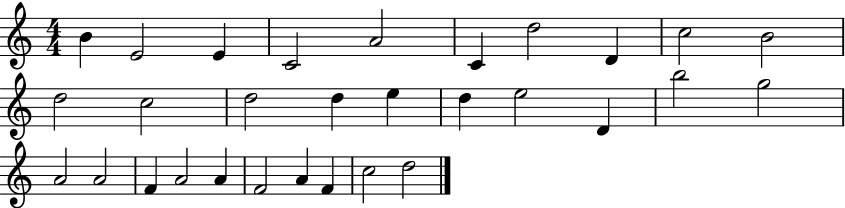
{
  \clef treble
  \numericTimeSignature
  \time 4/4
  \key c \major
  b'4 e'2 e'4 | c'2 a'2 | c'4 d''2 d'4 | c''2 b'2 | \break d''2 c''2 | d''2 d''4 e''4 | d''4 e''2 d'4 | b''2 g''2 | \break a'2 a'2 | f'4 a'2 a'4 | f'2 a'4 f'4 | c''2 d''2 | \break \bar "|."
}